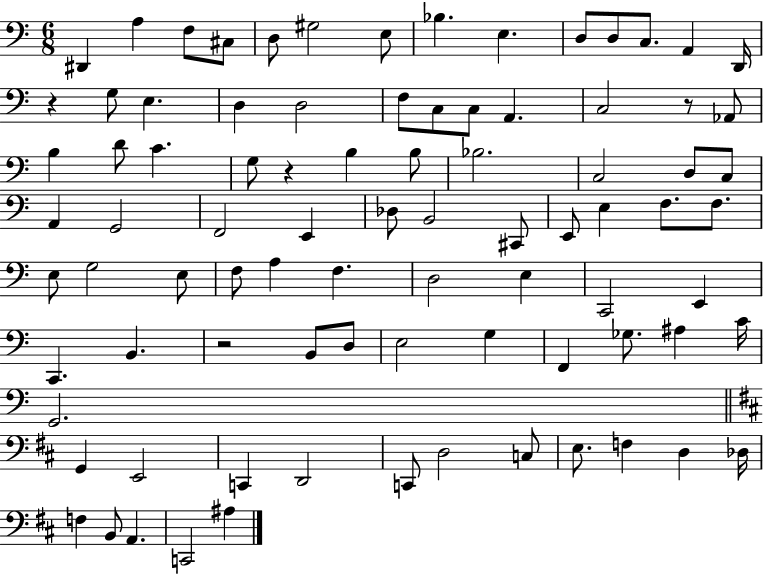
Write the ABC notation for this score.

X:1
T:
M:6/8
L:1/8
K:C clef=bass
^D,,2 A,2 F, ^C, | D, ^G,4 E, | _B,3 E,3 | D, D, C,3/2 A,,2 D,,/2 |
z2 G, E,3 | D,2 D,4 | F, C, C, A,,3 | C,4 z _A,, |
B,2 D C3 | G, z2 B,2 B, | _B,6 | C,4 D, C, |
A,,2 G,,4 | F,,4 E,,2 | _D, B,,4 ^C,, | E,, E,2 F,3/2 F,3/2 |
E, G,4 E, | F, A,2 F,3 | D,4 E,2 | C,,4 E,,2 |
C,,3 B,,3 | z4 B,, D, | E,4 G,2 | F,,2 _G,3/2 ^A,2 C/2 |
G,,6 ||
K:D clef=bass
G,,2 E,,4 | =C,,2 D,,4 | =C,, D,4 =C, | E,3/2 =F,2 D,2 _D,/2 |
=F,2 B,, A,,3 | =C,,4 ^A,2 |]